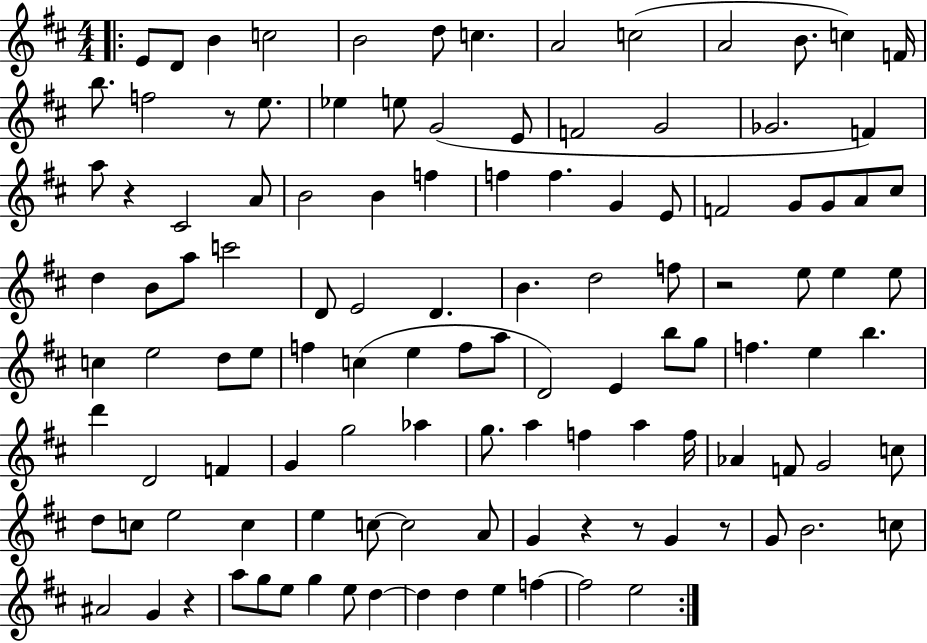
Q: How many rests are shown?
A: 7